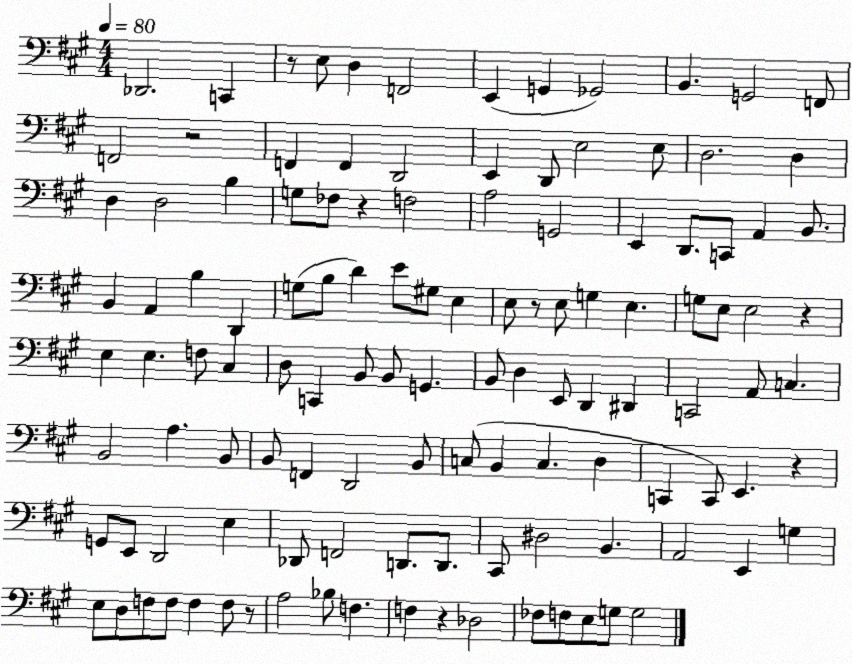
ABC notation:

X:1
T:
M:4/4
L:1/8
Q:1/4=80
K:A clef=bass
_D,,6 =C,,2 | z E, D,2 =F,,4 | (E,,2 =G,,2 _G,,4) | B,,3 =G,,4 =F,, |
=F,,4 z4 | =F,,2 =F,,2 D,,4 | E,,2 D,, E,4 E, | D,6 D,2 |
D,2 D,4 B,2 | =G, _F, z2 =F,4 | A,4 =G,,4 | E,,2 D,,3/2 =C,, A,,2 B,,3/2 |
B,,2 A,,2 B,2 D,,2 | (=G, B, D2) E ^G, E,2 | E, z E, =G,2 E,3 | =G, E, E,4 z2 |
E,2 E,3 =F, C,2 | D, =C,,2 B,, B,, =G,,3 | B,, D,2 E,, D,,2 ^D,,2 | =C,,4 A,, =C,3 |
B,,4 A,3 B,, | B,, =F,,2 D,,4 B,, | (=C, B,,2 =C,3 D,2 | =C,,2 =C,,) E,,3 z2 |
=G,, E,, D,,4 E,2 | _D,, =F,,4 =D,,3/2 =D,,3/2 | C,, ^D,4 B,,3 | A,,4 E,,2 =G,2 |
E, D, =F, =F, =F,2 =F, z | A,4 _B, =F,3 | =F,2 z2 _D,4 | _F, =F, E, =G, =G,4 |]